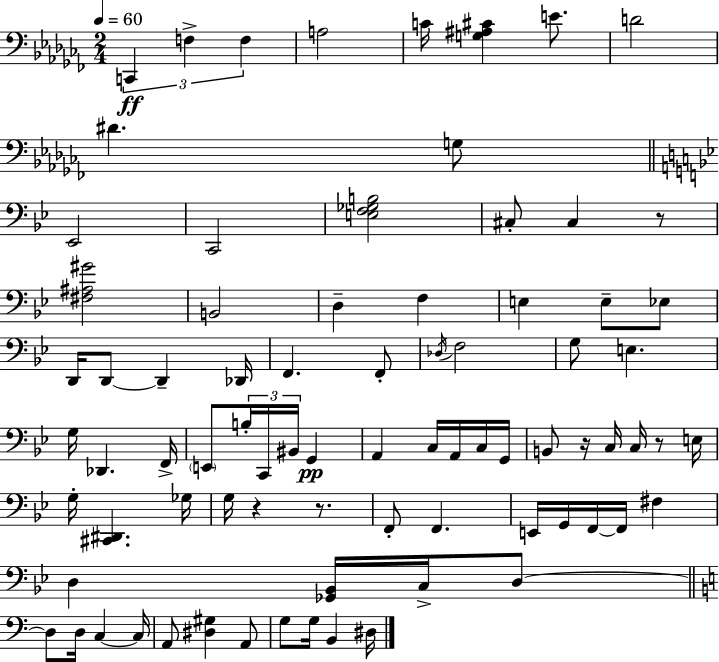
3(C2/q F3/q F3/q) A3/h C4/s [G3,A#3,C#4]/q E4/e. D4/h D#4/q. G3/e Eb2/h C2/h [E3,F3,Gb3,B3]/h C#3/e C#3/q R/e [F#3,A#3,G#4]/h B2/h D3/q F3/q E3/q E3/e Eb3/e D2/s D2/e D2/q Db2/s F2/q. F2/e {Db3/s} F3/h G3/e E3/q. G3/s Db2/q. F2/s E2/e 3(B3/s C2/s B#2/s) G2/q A2/q C3/s A2/s C3/s G2/s B2/e R/s C3/s C3/s R/e E3/s G3/s [C#2,D#2]/q. Gb3/s G3/s R/q R/e. F2/e F2/q. E2/s G2/s F2/s F2/s F#3/q D3/q [Gb2,Bb2]/s C3/s D3/e D3/e D3/s C3/q C3/s A2/e [D#3,G#3]/q A2/e G3/e G3/s B2/q D#3/s